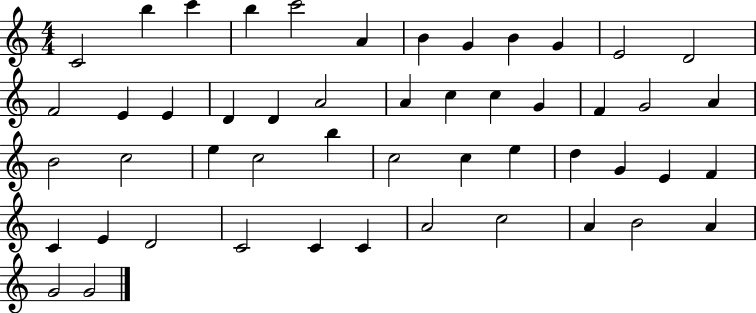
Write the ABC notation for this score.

X:1
T:
M:4/4
L:1/8
K:C
C4 b2 c'2 | b2 c'4 A2 | B2 G2 B2 G2 | E4 D4 |
F4 E2 E2 | D2 D2 A4 | A2 c2 c2 G2 | F2 G4 A2 |
B4 c4 | e2 c4 b2 | c4 c2 e2 | d2 G2 E2 F2 |
C2 E2 D4 | C4 C2 C2 | A4 c4 | A2 B4 A2 |
G4 G4 |]